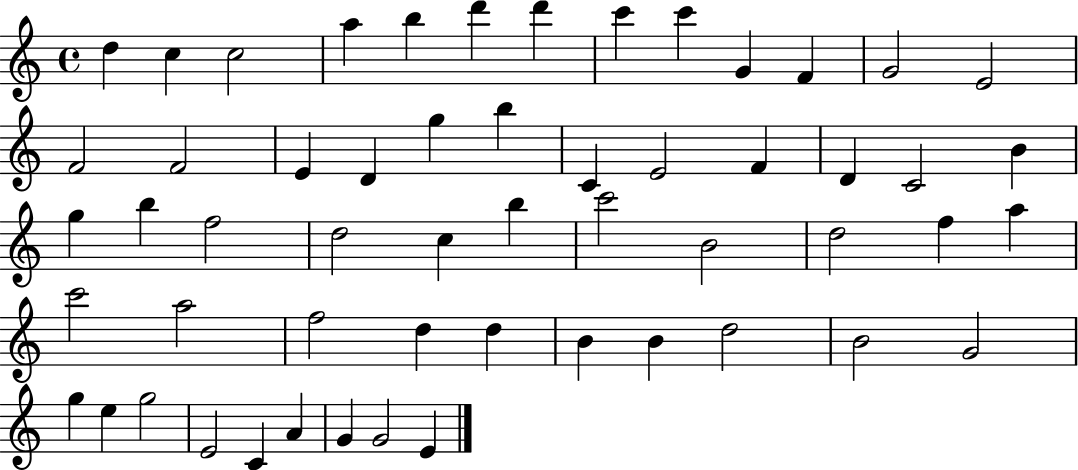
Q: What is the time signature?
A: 4/4